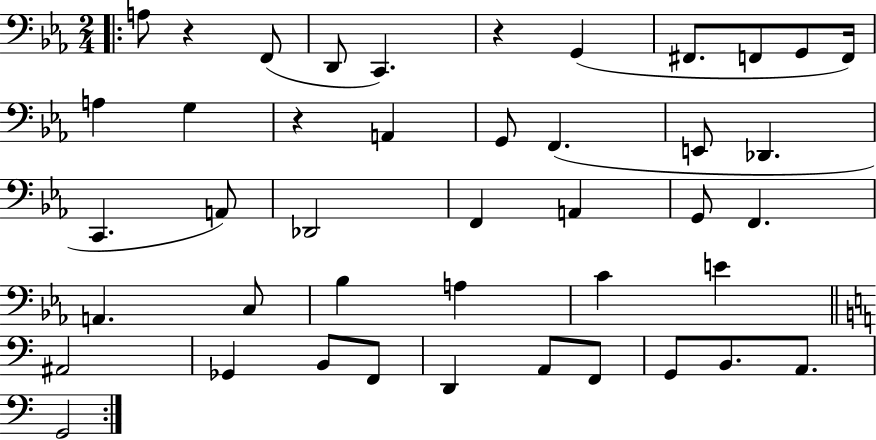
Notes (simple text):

A3/e R/q F2/e D2/e C2/q. R/q G2/q F#2/e. F2/e G2/e F2/s A3/q G3/q R/q A2/q G2/e F2/q. E2/e Db2/q. C2/q. A2/e Db2/h F2/q A2/q G2/e F2/q. A2/q. C3/e Bb3/q A3/q C4/q E4/q A#2/h Gb2/q B2/e F2/e D2/q A2/e F2/e G2/e B2/e. A2/e. G2/h